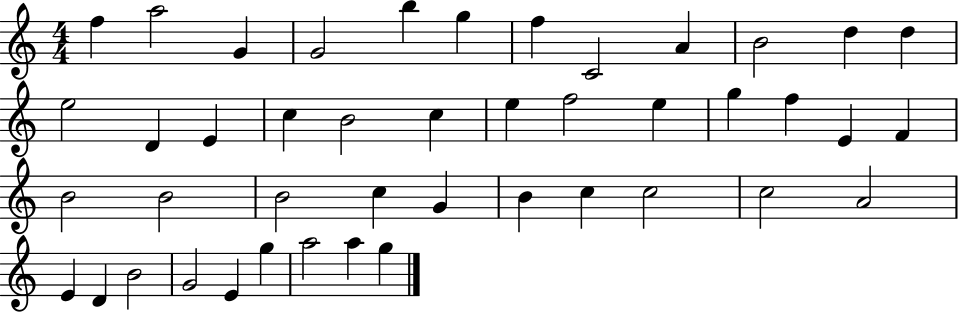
F5/q A5/h G4/q G4/h B5/q G5/q F5/q C4/h A4/q B4/h D5/q D5/q E5/h D4/q E4/q C5/q B4/h C5/q E5/q F5/h E5/q G5/q F5/q E4/q F4/q B4/h B4/h B4/h C5/q G4/q B4/q C5/q C5/h C5/h A4/h E4/q D4/q B4/h G4/h E4/q G5/q A5/h A5/q G5/q